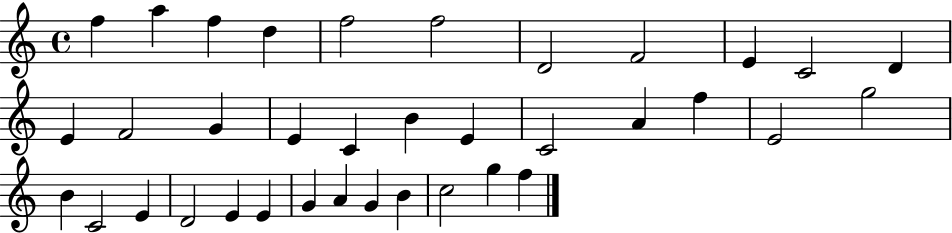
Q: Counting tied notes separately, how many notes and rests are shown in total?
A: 36